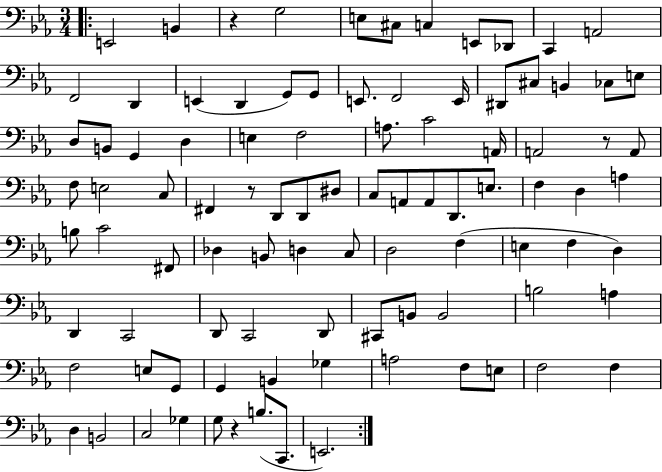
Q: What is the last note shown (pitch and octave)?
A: E2